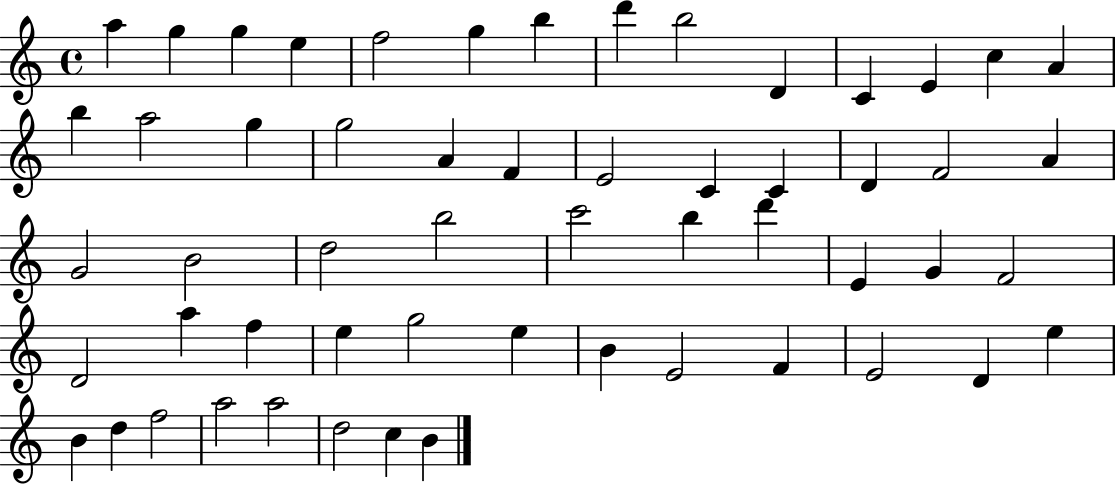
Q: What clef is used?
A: treble